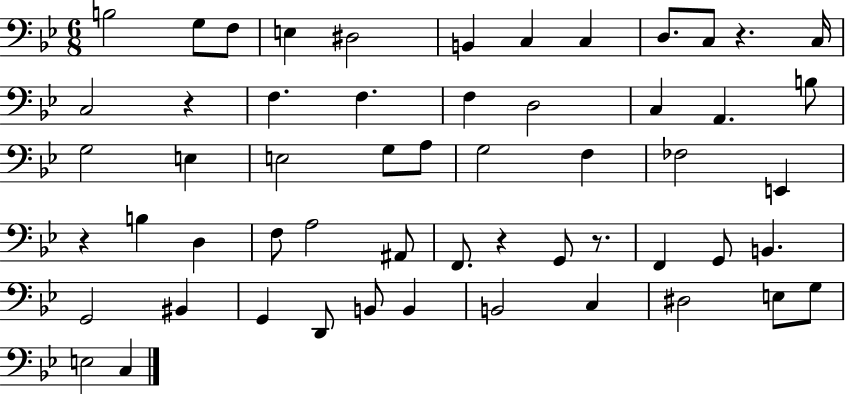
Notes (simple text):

B3/h G3/e F3/e E3/q D#3/h B2/q C3/q C3/q D3/e. C3/e R/q. C3/s C3/h R/q F3/q. F3/q. F3/q D3/h C3/q A2/q. B3/e G3/h E3/q E3/h G3/e A3/e G3/h F3/q Fb3/h E2/q R/q B3/q D3/q F3/e A3/h A#2/e F2/e. R/q G2/e R/e. F2/q G2/e B2/q. G2/h B#2/q G2/q D2/e B2/e B2/q B2/h C3/q D#3/h E3/e G3/e E3/h C3/q